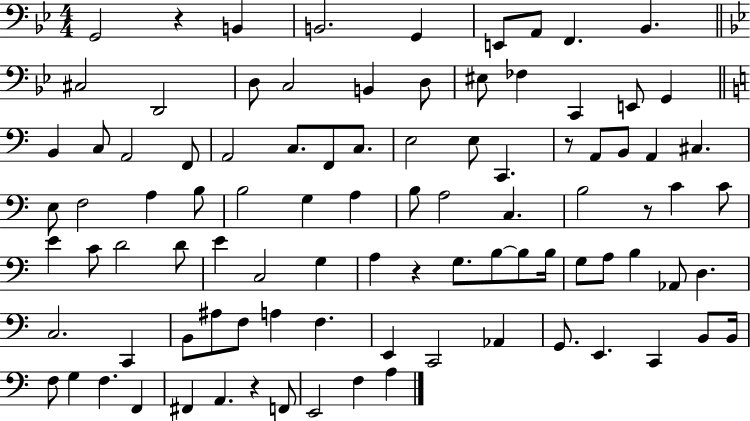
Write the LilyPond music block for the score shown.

{
  \clef bass
  \numericTimeSignature
  \time 4/4
  \key bes \major
  g,2 r4 b,4 | b,2. g,4 | e,8 a,8 f,4. bes,4. | \bar "||" \break \key bes \major cis2 d,2 | d8 c2 b,4 d8 | eis8 fes4 c,4 e,8 g,4 | \bar "||" \break \key c \major b,4 c8 a,2 f,8 | a,2 c8. f,8 c8. | e2 e8 c,4. | r8 a,8 b,8 a,4 cis4. | \break e8 f2 a4 b8 | b2 g4 a4 | b8 a2 c4. | b2 r8 c'4 c'8 | \break e'4 c'8 d'2 d'8 | e'4 c2 g4 | a4 r4 g8. b8~ b8 b16 | g8 a8 b4 aes,8 d4. | \break c2. c,4 | b,8 ais8 f8 a4 f4. | e,4 c,2 aes,4 | g,8. e,4. c,4 b,8 b,16 | \break f8 g4 f4. f,4 | fis,4 a,4. r4 f,8 | e,2 f4 a4 | \bar "|."
}